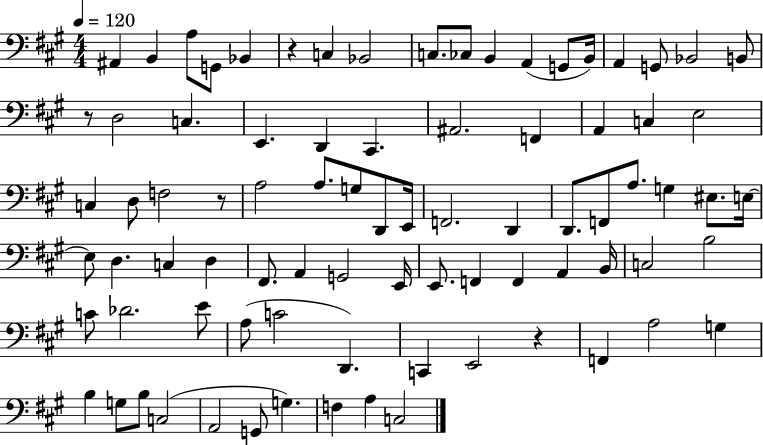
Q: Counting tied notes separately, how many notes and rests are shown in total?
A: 83